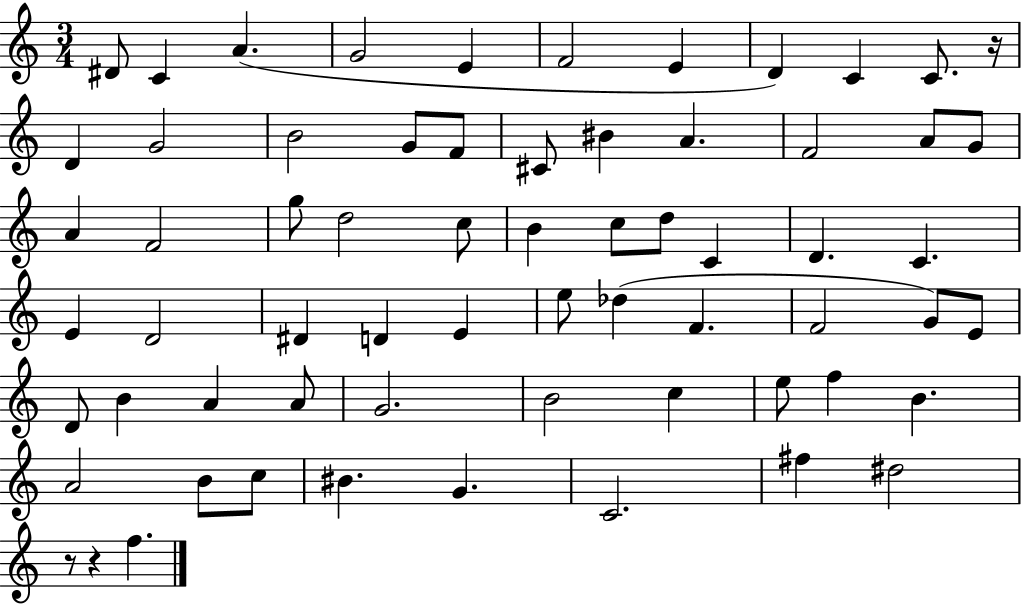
X:1
T:
M:3/4
L:1/8
K:C
^D C2 (A3 | G4 E2 | F4 E2 | D2) C2 C3/2 z/2 |
D2 G4 | B4 G F | ^C ^B2 A3 | F4 A G |
A2 F4 | g d4 c | B2 c d C2 | D3 C3 |
E2 D4 | ^D2 =D2 E2 | e (_d2 F3 | F4 G) E |
D B2 A2 A | G6 | B4 c2 | e f2 B3 |
A4 B c | ^B3 G3 | C6 | ^f2 ^d4 |
z z2 f3 |]